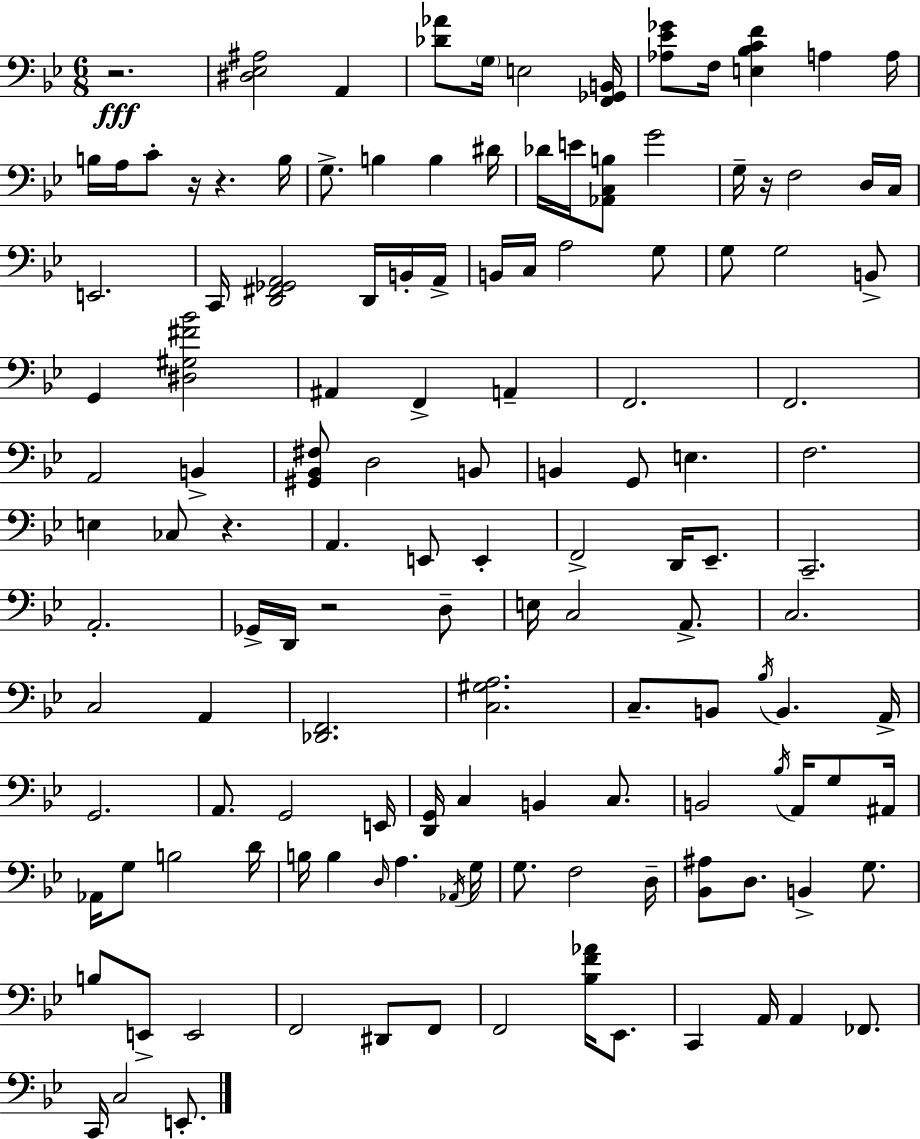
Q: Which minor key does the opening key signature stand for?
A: G minor